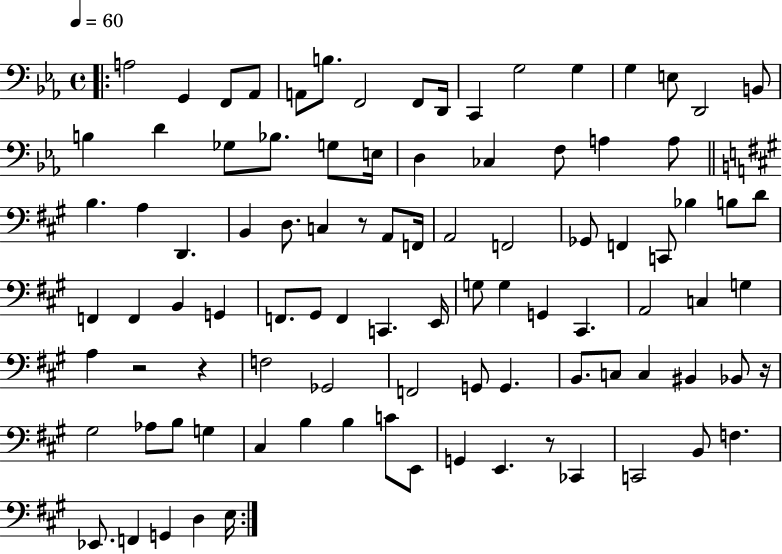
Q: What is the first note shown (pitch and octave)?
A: A3